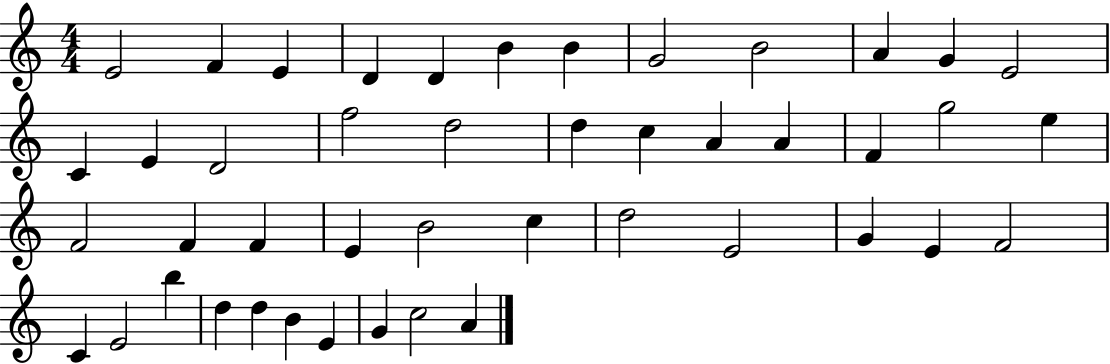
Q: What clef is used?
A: treble